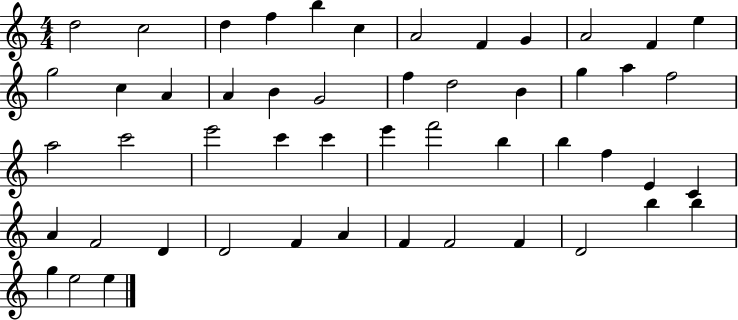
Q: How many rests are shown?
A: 0